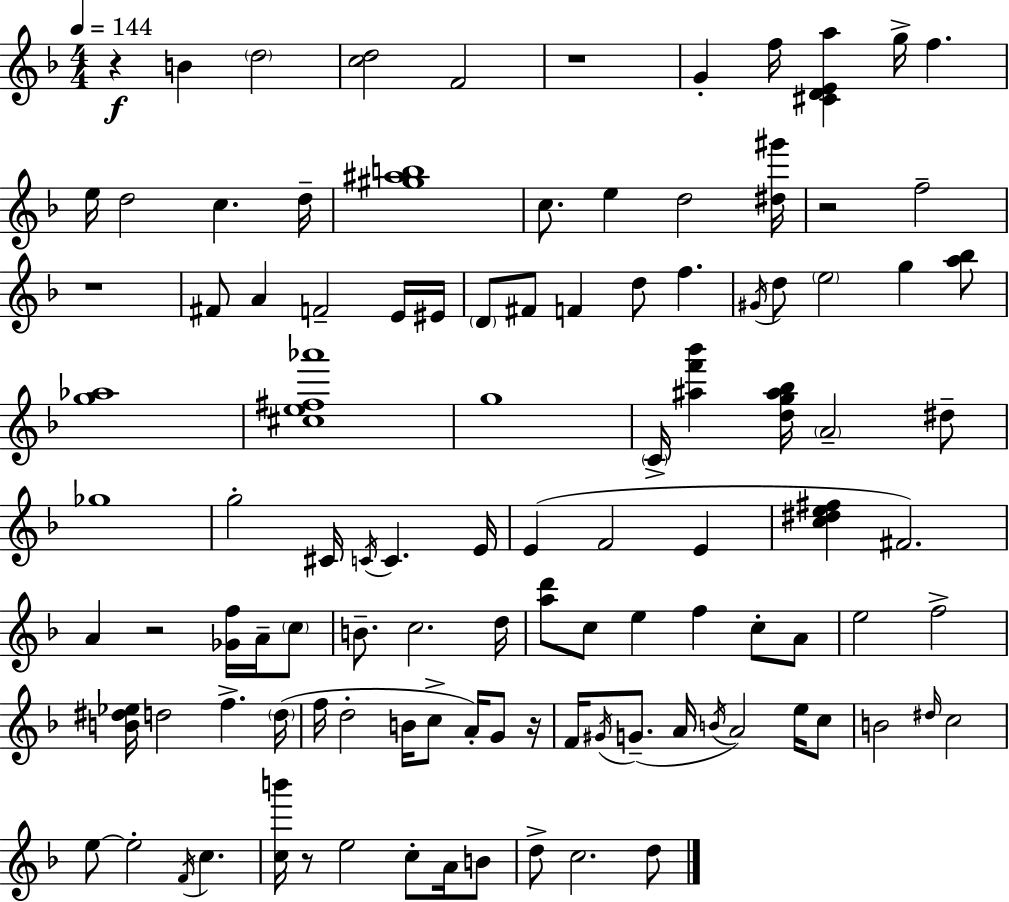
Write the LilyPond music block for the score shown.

{
  \clef treble
  \numericTimeSignature
  \time 4/4
  \key d \minor
  \tempo 4 = 144
  r4\f b'4 \parenthesize d''2 | <c'' d''>2 f'2 | r1 | g'4-. f''16 <cis' d' e' a''>4 g''16-> f''4. | \break e''16 d''2 c''4. d''16-- | <gis'' ais'' b''>1 | c''8. e''4 d''2 <dis'' gis'''>16 | r2 f''2-- | \break r1 | fis'8 a'4 f'2-- e'16 eis'16 | \parenthesize d'8 fis'8 f'4 d''8 f''4. | \acciaccatura { gis'16 } d''8 \parenthesize e''2 g''4 <a'' bes''>8 | \break <g'' aes''>1 | <cis'' e'' fis'' aes'''>1 | g''1 | \parenthesize c'16-> <ais'' f''' bes'''>4 <d'' g'' ais'' bes''>16 \parenthesize a'2-- dis''8-- | \break ges''1 | g''2-. cis'16 \acciaccatura { c'16 } c'4. e'16 | e'4( f'2 e'4 | <c'' dis'' e'' fis''>4 fis'2.) | \break a'4 r2 <ges' f''>16 a'16-- \parenthesize c''8 | b'8.-- c''2. d''16 | <a'' d'''>8 c''8 e''4 f''4 c''8-. a'8 | e''2 f''2-> | \break <b' dis'' ees''>16 d''2 f''4.-> \parenthesize d''16( | f''16 d''2-. b'16 c''8-> a'16-.) g'8 r16 | f'16 \acciaccatura { gis'16 }( g'8.-- a'16 \acciaccatura { b'16 } a'2) e''16 c''8 | b'2 \grace { dis''16 } c''2 | \break e''8~ e''2-. \acciaccatura { f'16 } c''4. | <c'' b'''>16 r8 e''2 c''8-. a'16 b'8 | d''8-> c''2. d''8 | \bar "|."
}